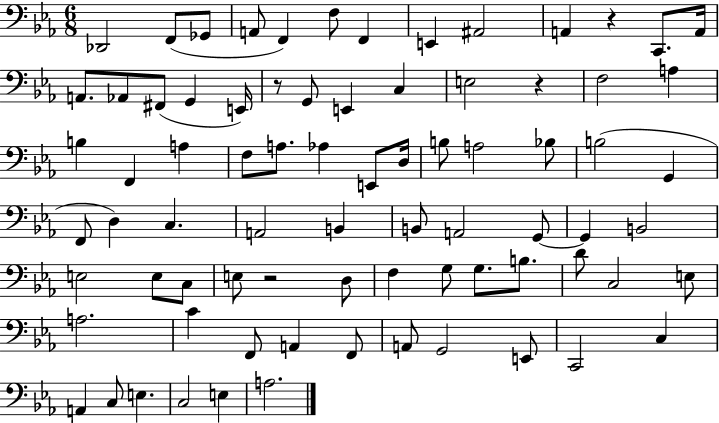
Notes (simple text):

Db2/h F2/e Gb2/e A2/e F2/q F3/e F2/q E2/q A#2/h A2/q R/q C2/e. A2/s A2/e. Ab2/e F#2/e G2/q E2/s R/e G2/e E2/q C3/q E3/h R/q F3/h A3/q B3/q F2/q A3/q F3/e A3/e. Ab3/q E2/e D3/s B3/e A3/h Bb3/e B3/h G2/q F2/e D3/q C3/q. A2/h B2/q B2/e A2/h G2/e G2/q B2/h E3/h E3/e C3/e E3/e R/h D3/e F3/q G3/e G3/e. B3/e. D4/e C3/h E3/e A3/h. C4/q F2/e A2/q F2/e A2/e G2/h E2/e C2/h C3/q A2/q C3/e E3/q. C3/h E3/q A3/h.